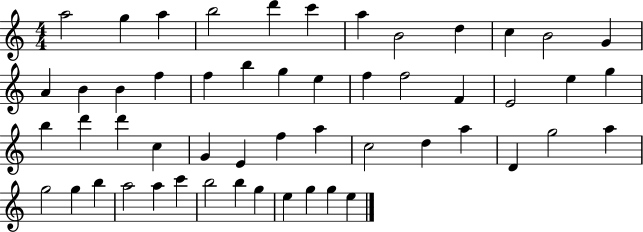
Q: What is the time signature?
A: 4/4